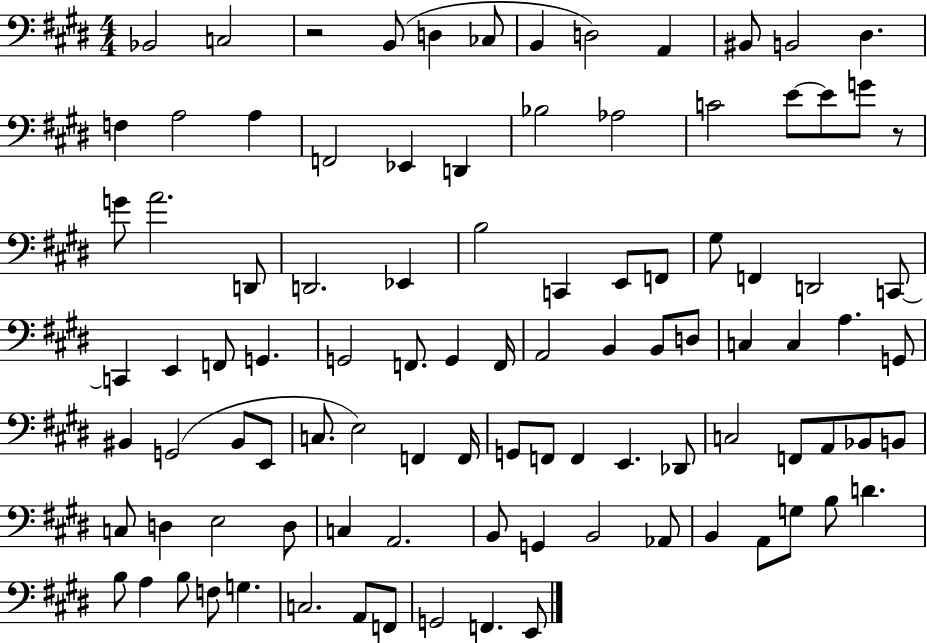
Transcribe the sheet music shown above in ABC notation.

X:1
T:
M:4/4
L:1/8
K:E clef=bass
_B,,4 =C,4 | z4 (B,, =D,2 _C, | B,,2 =D,4) A,,2 | ^B,, =B,,4 D,3 |
=F,2 A,4 A,2 | =F,,4 _E,,2 =D,,2 | _B,4 _A,4 | =C4 E- E =G z |
=G A6 =D,, | =D,,6 _E,,2 | B,4 =C,,2 E,, =F,, | G, =F,,2 =D,,4 =C,,- |
=C,,2 E,,2 =F,, =G,,3 | =G,,4 =F,,3/2 =G,,2 =F,,/2 | A,,4 B,,2 B,, =D, | =C,2 =C,2 A,3 =G,, |
^B,,2 (=G,,4 ^B,, E,, | =C,3/2 E,4) =F,,2 =F,,/2 | =G,, =F,, =F,,2 E,,3 _D,, | =C,4 =F,, A,, _B,, =B,, |
=C, =D,2 E,4 =D, | =C,2 A,,6 | B,, =G,,2 B,,4 _A,, | B,,2 A,, =G, B, =D3 |
B, A,2 B, =F, =G,3 | =C,6 A,, =F,, | =G,,4 =F,,3 E,, |]